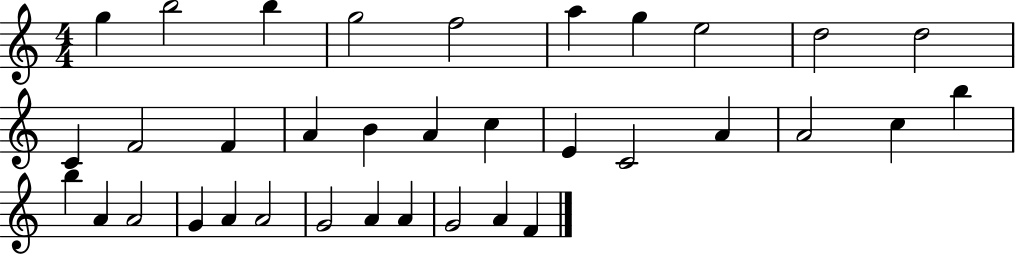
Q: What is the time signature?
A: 4/4